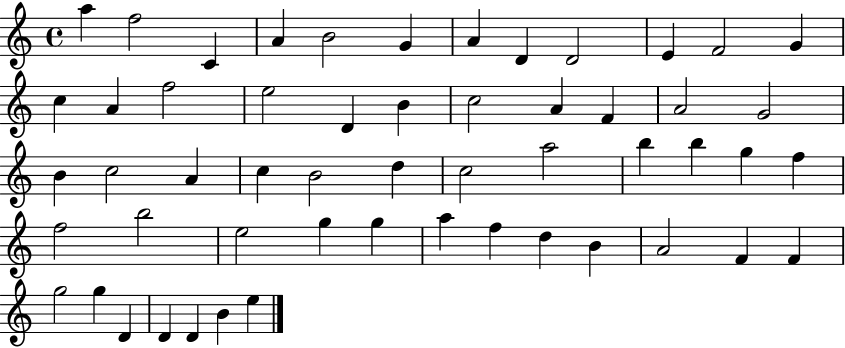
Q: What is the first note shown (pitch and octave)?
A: A5